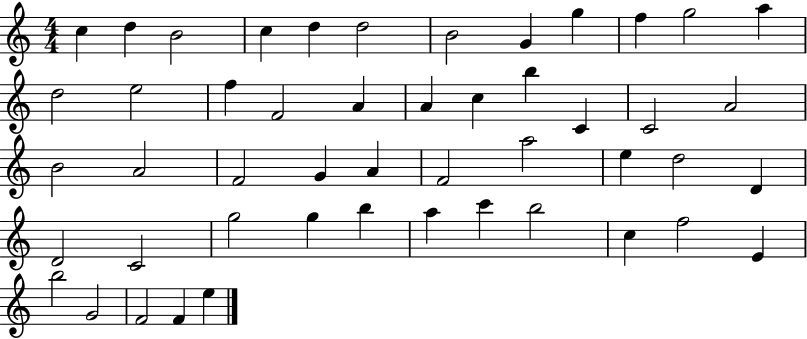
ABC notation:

X:1
T:
M:4/4
L:1/8
K:C
c2 d2 B4 | c2 d2 d4 | B4 G2 g2 | f2 g4 a2 |
d4 e4 | f2 F4 A2 | A2 c2 b2 C2 | C4 A4 |
B4 A4 | F4 G2 A2 | F4 a4 | e2 d4 D2 |
D4 C4 | g4 g2 b2 | a2 c'2 b4 | c2 f4 E2 |
b4 G4 | F4 F2 e2 |]